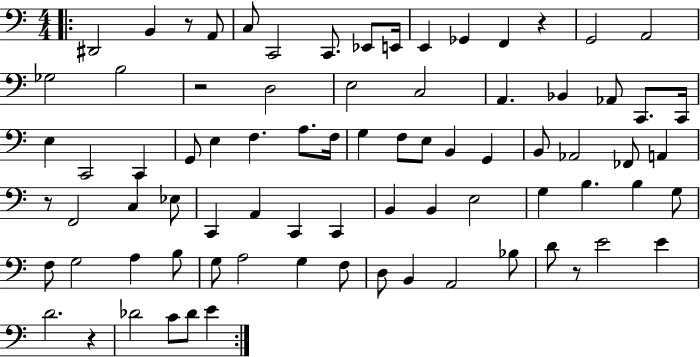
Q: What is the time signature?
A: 4/4